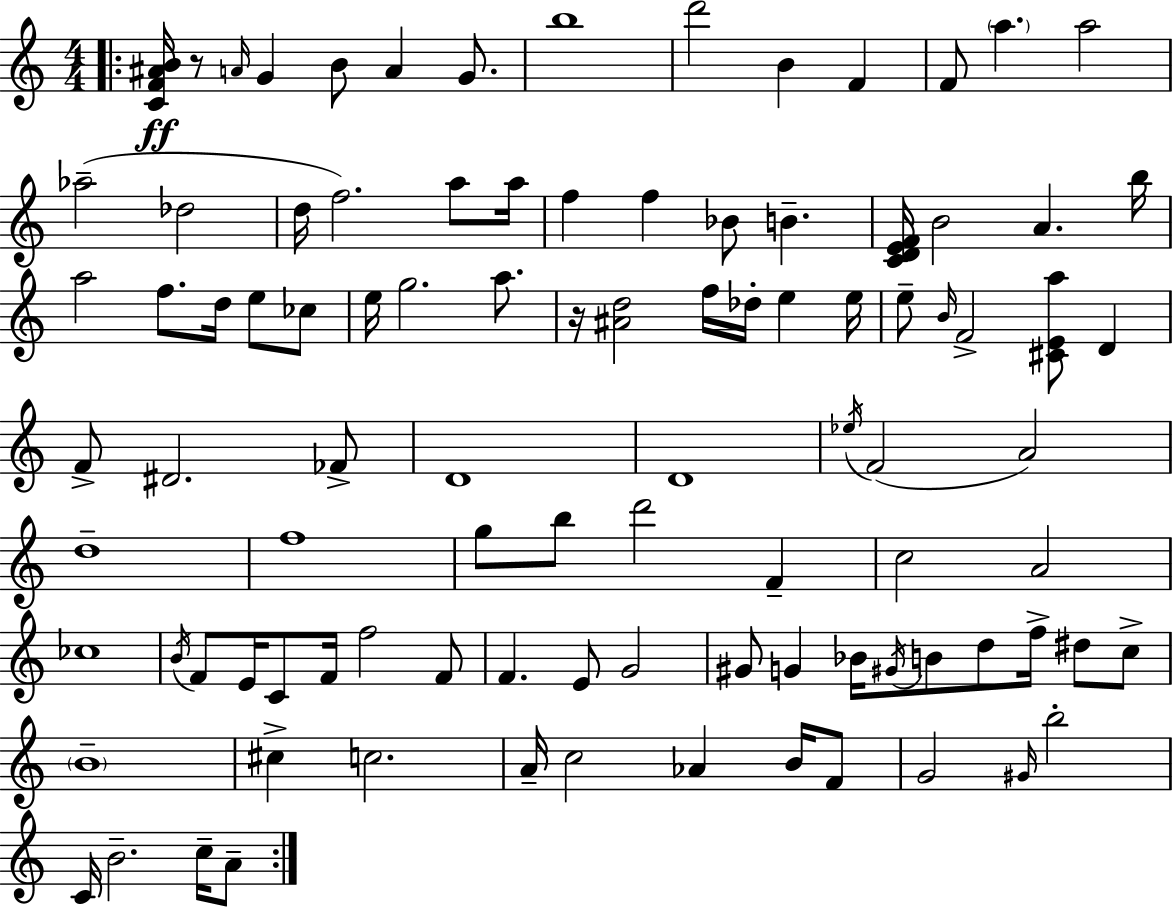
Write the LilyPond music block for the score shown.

{
  \clef treble
  \numericTimeSignature
  \time 4/4
  \key a \minor
  \repeat volta 2 { \bar ".|:" <c' f' ais' b'>16\ff r8 \grace { a'16 } g'4 b'8 a'4 g'8. | b''1 | d'''2 b'4 f'4 | f'8 \parenthesize a''4. a''2 | \break aes''2--( des''2 | d''16 f''2.) a''8 a''16 | f''4 f''4 bes'8 b'4.-- | <c' d' e' f'>16 b'2 a'4. b''16 | \break a''2 f''8. d''16 e''8 ces''8 | e''16 g''2. a''8. | r16 <ais' d''>2 f''16 des''16-. e''4 e''16 | e''8-- \grace { b'16 } f'2-> <cis' e' a''>8 d'4 | \break f'8-> dis'2. fes'8-> | d'1 | d'1 | \acciaccatura { ees''16 }( f'2 a'2) | \break d''1-- | f''1 | g''8 b''8 d'''2 f'4-- | c''2 a'2 | \break ces''1 | \acciaccatura { b'16 } f'8 e'16 c'8 f'16 f''2 f'8 | f'4. e'8 g'2 | gis'8 g'4 bes'16 \acciaccatura { gis'16 } b'8 d''8 f''16-> dis''8 c''8-> | \break \parenthesize b'1-- | cis''4-> c''2. | a'16-- c''2 aes'4 b'16 f'8 | g'2 \grace { gis'16 } b''2-. | \break c'16 b'2.-- c''16-- a'8-- | }
}